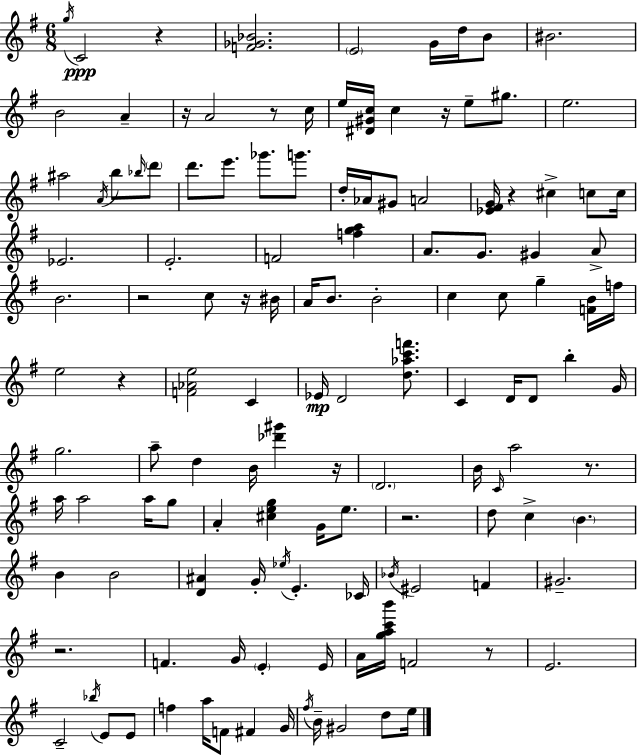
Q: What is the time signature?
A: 6/8